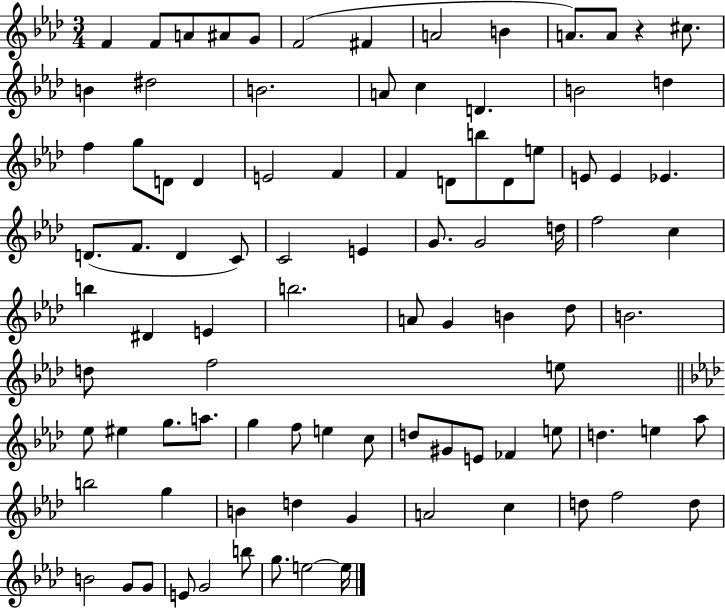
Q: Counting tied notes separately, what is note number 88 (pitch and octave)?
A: G4